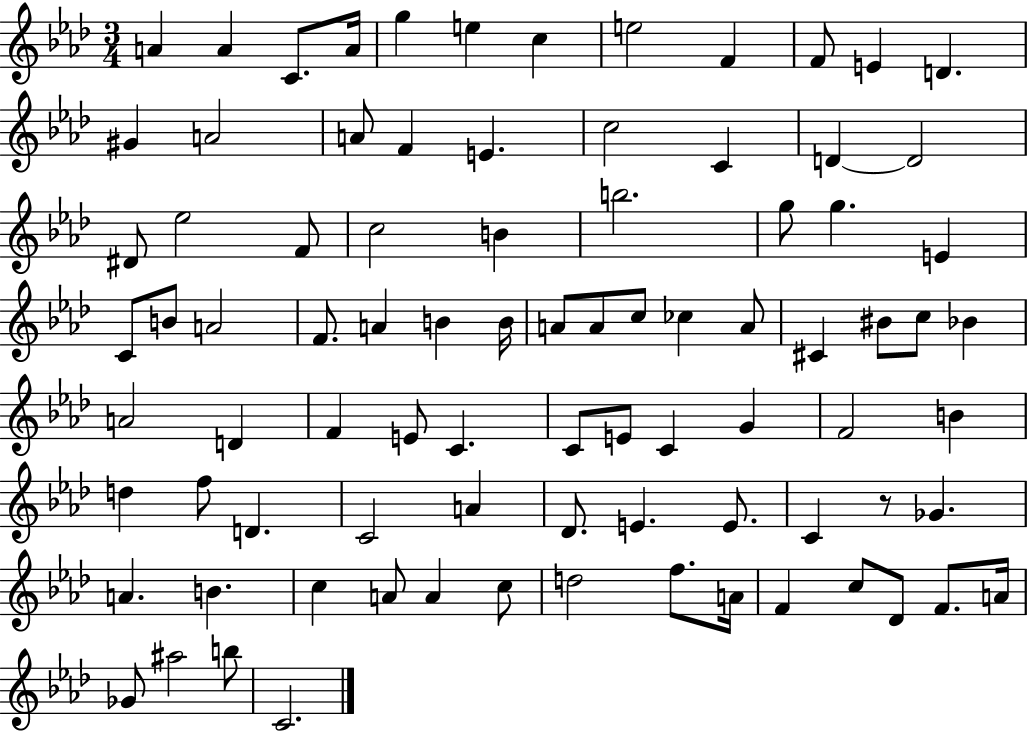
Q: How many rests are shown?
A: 1